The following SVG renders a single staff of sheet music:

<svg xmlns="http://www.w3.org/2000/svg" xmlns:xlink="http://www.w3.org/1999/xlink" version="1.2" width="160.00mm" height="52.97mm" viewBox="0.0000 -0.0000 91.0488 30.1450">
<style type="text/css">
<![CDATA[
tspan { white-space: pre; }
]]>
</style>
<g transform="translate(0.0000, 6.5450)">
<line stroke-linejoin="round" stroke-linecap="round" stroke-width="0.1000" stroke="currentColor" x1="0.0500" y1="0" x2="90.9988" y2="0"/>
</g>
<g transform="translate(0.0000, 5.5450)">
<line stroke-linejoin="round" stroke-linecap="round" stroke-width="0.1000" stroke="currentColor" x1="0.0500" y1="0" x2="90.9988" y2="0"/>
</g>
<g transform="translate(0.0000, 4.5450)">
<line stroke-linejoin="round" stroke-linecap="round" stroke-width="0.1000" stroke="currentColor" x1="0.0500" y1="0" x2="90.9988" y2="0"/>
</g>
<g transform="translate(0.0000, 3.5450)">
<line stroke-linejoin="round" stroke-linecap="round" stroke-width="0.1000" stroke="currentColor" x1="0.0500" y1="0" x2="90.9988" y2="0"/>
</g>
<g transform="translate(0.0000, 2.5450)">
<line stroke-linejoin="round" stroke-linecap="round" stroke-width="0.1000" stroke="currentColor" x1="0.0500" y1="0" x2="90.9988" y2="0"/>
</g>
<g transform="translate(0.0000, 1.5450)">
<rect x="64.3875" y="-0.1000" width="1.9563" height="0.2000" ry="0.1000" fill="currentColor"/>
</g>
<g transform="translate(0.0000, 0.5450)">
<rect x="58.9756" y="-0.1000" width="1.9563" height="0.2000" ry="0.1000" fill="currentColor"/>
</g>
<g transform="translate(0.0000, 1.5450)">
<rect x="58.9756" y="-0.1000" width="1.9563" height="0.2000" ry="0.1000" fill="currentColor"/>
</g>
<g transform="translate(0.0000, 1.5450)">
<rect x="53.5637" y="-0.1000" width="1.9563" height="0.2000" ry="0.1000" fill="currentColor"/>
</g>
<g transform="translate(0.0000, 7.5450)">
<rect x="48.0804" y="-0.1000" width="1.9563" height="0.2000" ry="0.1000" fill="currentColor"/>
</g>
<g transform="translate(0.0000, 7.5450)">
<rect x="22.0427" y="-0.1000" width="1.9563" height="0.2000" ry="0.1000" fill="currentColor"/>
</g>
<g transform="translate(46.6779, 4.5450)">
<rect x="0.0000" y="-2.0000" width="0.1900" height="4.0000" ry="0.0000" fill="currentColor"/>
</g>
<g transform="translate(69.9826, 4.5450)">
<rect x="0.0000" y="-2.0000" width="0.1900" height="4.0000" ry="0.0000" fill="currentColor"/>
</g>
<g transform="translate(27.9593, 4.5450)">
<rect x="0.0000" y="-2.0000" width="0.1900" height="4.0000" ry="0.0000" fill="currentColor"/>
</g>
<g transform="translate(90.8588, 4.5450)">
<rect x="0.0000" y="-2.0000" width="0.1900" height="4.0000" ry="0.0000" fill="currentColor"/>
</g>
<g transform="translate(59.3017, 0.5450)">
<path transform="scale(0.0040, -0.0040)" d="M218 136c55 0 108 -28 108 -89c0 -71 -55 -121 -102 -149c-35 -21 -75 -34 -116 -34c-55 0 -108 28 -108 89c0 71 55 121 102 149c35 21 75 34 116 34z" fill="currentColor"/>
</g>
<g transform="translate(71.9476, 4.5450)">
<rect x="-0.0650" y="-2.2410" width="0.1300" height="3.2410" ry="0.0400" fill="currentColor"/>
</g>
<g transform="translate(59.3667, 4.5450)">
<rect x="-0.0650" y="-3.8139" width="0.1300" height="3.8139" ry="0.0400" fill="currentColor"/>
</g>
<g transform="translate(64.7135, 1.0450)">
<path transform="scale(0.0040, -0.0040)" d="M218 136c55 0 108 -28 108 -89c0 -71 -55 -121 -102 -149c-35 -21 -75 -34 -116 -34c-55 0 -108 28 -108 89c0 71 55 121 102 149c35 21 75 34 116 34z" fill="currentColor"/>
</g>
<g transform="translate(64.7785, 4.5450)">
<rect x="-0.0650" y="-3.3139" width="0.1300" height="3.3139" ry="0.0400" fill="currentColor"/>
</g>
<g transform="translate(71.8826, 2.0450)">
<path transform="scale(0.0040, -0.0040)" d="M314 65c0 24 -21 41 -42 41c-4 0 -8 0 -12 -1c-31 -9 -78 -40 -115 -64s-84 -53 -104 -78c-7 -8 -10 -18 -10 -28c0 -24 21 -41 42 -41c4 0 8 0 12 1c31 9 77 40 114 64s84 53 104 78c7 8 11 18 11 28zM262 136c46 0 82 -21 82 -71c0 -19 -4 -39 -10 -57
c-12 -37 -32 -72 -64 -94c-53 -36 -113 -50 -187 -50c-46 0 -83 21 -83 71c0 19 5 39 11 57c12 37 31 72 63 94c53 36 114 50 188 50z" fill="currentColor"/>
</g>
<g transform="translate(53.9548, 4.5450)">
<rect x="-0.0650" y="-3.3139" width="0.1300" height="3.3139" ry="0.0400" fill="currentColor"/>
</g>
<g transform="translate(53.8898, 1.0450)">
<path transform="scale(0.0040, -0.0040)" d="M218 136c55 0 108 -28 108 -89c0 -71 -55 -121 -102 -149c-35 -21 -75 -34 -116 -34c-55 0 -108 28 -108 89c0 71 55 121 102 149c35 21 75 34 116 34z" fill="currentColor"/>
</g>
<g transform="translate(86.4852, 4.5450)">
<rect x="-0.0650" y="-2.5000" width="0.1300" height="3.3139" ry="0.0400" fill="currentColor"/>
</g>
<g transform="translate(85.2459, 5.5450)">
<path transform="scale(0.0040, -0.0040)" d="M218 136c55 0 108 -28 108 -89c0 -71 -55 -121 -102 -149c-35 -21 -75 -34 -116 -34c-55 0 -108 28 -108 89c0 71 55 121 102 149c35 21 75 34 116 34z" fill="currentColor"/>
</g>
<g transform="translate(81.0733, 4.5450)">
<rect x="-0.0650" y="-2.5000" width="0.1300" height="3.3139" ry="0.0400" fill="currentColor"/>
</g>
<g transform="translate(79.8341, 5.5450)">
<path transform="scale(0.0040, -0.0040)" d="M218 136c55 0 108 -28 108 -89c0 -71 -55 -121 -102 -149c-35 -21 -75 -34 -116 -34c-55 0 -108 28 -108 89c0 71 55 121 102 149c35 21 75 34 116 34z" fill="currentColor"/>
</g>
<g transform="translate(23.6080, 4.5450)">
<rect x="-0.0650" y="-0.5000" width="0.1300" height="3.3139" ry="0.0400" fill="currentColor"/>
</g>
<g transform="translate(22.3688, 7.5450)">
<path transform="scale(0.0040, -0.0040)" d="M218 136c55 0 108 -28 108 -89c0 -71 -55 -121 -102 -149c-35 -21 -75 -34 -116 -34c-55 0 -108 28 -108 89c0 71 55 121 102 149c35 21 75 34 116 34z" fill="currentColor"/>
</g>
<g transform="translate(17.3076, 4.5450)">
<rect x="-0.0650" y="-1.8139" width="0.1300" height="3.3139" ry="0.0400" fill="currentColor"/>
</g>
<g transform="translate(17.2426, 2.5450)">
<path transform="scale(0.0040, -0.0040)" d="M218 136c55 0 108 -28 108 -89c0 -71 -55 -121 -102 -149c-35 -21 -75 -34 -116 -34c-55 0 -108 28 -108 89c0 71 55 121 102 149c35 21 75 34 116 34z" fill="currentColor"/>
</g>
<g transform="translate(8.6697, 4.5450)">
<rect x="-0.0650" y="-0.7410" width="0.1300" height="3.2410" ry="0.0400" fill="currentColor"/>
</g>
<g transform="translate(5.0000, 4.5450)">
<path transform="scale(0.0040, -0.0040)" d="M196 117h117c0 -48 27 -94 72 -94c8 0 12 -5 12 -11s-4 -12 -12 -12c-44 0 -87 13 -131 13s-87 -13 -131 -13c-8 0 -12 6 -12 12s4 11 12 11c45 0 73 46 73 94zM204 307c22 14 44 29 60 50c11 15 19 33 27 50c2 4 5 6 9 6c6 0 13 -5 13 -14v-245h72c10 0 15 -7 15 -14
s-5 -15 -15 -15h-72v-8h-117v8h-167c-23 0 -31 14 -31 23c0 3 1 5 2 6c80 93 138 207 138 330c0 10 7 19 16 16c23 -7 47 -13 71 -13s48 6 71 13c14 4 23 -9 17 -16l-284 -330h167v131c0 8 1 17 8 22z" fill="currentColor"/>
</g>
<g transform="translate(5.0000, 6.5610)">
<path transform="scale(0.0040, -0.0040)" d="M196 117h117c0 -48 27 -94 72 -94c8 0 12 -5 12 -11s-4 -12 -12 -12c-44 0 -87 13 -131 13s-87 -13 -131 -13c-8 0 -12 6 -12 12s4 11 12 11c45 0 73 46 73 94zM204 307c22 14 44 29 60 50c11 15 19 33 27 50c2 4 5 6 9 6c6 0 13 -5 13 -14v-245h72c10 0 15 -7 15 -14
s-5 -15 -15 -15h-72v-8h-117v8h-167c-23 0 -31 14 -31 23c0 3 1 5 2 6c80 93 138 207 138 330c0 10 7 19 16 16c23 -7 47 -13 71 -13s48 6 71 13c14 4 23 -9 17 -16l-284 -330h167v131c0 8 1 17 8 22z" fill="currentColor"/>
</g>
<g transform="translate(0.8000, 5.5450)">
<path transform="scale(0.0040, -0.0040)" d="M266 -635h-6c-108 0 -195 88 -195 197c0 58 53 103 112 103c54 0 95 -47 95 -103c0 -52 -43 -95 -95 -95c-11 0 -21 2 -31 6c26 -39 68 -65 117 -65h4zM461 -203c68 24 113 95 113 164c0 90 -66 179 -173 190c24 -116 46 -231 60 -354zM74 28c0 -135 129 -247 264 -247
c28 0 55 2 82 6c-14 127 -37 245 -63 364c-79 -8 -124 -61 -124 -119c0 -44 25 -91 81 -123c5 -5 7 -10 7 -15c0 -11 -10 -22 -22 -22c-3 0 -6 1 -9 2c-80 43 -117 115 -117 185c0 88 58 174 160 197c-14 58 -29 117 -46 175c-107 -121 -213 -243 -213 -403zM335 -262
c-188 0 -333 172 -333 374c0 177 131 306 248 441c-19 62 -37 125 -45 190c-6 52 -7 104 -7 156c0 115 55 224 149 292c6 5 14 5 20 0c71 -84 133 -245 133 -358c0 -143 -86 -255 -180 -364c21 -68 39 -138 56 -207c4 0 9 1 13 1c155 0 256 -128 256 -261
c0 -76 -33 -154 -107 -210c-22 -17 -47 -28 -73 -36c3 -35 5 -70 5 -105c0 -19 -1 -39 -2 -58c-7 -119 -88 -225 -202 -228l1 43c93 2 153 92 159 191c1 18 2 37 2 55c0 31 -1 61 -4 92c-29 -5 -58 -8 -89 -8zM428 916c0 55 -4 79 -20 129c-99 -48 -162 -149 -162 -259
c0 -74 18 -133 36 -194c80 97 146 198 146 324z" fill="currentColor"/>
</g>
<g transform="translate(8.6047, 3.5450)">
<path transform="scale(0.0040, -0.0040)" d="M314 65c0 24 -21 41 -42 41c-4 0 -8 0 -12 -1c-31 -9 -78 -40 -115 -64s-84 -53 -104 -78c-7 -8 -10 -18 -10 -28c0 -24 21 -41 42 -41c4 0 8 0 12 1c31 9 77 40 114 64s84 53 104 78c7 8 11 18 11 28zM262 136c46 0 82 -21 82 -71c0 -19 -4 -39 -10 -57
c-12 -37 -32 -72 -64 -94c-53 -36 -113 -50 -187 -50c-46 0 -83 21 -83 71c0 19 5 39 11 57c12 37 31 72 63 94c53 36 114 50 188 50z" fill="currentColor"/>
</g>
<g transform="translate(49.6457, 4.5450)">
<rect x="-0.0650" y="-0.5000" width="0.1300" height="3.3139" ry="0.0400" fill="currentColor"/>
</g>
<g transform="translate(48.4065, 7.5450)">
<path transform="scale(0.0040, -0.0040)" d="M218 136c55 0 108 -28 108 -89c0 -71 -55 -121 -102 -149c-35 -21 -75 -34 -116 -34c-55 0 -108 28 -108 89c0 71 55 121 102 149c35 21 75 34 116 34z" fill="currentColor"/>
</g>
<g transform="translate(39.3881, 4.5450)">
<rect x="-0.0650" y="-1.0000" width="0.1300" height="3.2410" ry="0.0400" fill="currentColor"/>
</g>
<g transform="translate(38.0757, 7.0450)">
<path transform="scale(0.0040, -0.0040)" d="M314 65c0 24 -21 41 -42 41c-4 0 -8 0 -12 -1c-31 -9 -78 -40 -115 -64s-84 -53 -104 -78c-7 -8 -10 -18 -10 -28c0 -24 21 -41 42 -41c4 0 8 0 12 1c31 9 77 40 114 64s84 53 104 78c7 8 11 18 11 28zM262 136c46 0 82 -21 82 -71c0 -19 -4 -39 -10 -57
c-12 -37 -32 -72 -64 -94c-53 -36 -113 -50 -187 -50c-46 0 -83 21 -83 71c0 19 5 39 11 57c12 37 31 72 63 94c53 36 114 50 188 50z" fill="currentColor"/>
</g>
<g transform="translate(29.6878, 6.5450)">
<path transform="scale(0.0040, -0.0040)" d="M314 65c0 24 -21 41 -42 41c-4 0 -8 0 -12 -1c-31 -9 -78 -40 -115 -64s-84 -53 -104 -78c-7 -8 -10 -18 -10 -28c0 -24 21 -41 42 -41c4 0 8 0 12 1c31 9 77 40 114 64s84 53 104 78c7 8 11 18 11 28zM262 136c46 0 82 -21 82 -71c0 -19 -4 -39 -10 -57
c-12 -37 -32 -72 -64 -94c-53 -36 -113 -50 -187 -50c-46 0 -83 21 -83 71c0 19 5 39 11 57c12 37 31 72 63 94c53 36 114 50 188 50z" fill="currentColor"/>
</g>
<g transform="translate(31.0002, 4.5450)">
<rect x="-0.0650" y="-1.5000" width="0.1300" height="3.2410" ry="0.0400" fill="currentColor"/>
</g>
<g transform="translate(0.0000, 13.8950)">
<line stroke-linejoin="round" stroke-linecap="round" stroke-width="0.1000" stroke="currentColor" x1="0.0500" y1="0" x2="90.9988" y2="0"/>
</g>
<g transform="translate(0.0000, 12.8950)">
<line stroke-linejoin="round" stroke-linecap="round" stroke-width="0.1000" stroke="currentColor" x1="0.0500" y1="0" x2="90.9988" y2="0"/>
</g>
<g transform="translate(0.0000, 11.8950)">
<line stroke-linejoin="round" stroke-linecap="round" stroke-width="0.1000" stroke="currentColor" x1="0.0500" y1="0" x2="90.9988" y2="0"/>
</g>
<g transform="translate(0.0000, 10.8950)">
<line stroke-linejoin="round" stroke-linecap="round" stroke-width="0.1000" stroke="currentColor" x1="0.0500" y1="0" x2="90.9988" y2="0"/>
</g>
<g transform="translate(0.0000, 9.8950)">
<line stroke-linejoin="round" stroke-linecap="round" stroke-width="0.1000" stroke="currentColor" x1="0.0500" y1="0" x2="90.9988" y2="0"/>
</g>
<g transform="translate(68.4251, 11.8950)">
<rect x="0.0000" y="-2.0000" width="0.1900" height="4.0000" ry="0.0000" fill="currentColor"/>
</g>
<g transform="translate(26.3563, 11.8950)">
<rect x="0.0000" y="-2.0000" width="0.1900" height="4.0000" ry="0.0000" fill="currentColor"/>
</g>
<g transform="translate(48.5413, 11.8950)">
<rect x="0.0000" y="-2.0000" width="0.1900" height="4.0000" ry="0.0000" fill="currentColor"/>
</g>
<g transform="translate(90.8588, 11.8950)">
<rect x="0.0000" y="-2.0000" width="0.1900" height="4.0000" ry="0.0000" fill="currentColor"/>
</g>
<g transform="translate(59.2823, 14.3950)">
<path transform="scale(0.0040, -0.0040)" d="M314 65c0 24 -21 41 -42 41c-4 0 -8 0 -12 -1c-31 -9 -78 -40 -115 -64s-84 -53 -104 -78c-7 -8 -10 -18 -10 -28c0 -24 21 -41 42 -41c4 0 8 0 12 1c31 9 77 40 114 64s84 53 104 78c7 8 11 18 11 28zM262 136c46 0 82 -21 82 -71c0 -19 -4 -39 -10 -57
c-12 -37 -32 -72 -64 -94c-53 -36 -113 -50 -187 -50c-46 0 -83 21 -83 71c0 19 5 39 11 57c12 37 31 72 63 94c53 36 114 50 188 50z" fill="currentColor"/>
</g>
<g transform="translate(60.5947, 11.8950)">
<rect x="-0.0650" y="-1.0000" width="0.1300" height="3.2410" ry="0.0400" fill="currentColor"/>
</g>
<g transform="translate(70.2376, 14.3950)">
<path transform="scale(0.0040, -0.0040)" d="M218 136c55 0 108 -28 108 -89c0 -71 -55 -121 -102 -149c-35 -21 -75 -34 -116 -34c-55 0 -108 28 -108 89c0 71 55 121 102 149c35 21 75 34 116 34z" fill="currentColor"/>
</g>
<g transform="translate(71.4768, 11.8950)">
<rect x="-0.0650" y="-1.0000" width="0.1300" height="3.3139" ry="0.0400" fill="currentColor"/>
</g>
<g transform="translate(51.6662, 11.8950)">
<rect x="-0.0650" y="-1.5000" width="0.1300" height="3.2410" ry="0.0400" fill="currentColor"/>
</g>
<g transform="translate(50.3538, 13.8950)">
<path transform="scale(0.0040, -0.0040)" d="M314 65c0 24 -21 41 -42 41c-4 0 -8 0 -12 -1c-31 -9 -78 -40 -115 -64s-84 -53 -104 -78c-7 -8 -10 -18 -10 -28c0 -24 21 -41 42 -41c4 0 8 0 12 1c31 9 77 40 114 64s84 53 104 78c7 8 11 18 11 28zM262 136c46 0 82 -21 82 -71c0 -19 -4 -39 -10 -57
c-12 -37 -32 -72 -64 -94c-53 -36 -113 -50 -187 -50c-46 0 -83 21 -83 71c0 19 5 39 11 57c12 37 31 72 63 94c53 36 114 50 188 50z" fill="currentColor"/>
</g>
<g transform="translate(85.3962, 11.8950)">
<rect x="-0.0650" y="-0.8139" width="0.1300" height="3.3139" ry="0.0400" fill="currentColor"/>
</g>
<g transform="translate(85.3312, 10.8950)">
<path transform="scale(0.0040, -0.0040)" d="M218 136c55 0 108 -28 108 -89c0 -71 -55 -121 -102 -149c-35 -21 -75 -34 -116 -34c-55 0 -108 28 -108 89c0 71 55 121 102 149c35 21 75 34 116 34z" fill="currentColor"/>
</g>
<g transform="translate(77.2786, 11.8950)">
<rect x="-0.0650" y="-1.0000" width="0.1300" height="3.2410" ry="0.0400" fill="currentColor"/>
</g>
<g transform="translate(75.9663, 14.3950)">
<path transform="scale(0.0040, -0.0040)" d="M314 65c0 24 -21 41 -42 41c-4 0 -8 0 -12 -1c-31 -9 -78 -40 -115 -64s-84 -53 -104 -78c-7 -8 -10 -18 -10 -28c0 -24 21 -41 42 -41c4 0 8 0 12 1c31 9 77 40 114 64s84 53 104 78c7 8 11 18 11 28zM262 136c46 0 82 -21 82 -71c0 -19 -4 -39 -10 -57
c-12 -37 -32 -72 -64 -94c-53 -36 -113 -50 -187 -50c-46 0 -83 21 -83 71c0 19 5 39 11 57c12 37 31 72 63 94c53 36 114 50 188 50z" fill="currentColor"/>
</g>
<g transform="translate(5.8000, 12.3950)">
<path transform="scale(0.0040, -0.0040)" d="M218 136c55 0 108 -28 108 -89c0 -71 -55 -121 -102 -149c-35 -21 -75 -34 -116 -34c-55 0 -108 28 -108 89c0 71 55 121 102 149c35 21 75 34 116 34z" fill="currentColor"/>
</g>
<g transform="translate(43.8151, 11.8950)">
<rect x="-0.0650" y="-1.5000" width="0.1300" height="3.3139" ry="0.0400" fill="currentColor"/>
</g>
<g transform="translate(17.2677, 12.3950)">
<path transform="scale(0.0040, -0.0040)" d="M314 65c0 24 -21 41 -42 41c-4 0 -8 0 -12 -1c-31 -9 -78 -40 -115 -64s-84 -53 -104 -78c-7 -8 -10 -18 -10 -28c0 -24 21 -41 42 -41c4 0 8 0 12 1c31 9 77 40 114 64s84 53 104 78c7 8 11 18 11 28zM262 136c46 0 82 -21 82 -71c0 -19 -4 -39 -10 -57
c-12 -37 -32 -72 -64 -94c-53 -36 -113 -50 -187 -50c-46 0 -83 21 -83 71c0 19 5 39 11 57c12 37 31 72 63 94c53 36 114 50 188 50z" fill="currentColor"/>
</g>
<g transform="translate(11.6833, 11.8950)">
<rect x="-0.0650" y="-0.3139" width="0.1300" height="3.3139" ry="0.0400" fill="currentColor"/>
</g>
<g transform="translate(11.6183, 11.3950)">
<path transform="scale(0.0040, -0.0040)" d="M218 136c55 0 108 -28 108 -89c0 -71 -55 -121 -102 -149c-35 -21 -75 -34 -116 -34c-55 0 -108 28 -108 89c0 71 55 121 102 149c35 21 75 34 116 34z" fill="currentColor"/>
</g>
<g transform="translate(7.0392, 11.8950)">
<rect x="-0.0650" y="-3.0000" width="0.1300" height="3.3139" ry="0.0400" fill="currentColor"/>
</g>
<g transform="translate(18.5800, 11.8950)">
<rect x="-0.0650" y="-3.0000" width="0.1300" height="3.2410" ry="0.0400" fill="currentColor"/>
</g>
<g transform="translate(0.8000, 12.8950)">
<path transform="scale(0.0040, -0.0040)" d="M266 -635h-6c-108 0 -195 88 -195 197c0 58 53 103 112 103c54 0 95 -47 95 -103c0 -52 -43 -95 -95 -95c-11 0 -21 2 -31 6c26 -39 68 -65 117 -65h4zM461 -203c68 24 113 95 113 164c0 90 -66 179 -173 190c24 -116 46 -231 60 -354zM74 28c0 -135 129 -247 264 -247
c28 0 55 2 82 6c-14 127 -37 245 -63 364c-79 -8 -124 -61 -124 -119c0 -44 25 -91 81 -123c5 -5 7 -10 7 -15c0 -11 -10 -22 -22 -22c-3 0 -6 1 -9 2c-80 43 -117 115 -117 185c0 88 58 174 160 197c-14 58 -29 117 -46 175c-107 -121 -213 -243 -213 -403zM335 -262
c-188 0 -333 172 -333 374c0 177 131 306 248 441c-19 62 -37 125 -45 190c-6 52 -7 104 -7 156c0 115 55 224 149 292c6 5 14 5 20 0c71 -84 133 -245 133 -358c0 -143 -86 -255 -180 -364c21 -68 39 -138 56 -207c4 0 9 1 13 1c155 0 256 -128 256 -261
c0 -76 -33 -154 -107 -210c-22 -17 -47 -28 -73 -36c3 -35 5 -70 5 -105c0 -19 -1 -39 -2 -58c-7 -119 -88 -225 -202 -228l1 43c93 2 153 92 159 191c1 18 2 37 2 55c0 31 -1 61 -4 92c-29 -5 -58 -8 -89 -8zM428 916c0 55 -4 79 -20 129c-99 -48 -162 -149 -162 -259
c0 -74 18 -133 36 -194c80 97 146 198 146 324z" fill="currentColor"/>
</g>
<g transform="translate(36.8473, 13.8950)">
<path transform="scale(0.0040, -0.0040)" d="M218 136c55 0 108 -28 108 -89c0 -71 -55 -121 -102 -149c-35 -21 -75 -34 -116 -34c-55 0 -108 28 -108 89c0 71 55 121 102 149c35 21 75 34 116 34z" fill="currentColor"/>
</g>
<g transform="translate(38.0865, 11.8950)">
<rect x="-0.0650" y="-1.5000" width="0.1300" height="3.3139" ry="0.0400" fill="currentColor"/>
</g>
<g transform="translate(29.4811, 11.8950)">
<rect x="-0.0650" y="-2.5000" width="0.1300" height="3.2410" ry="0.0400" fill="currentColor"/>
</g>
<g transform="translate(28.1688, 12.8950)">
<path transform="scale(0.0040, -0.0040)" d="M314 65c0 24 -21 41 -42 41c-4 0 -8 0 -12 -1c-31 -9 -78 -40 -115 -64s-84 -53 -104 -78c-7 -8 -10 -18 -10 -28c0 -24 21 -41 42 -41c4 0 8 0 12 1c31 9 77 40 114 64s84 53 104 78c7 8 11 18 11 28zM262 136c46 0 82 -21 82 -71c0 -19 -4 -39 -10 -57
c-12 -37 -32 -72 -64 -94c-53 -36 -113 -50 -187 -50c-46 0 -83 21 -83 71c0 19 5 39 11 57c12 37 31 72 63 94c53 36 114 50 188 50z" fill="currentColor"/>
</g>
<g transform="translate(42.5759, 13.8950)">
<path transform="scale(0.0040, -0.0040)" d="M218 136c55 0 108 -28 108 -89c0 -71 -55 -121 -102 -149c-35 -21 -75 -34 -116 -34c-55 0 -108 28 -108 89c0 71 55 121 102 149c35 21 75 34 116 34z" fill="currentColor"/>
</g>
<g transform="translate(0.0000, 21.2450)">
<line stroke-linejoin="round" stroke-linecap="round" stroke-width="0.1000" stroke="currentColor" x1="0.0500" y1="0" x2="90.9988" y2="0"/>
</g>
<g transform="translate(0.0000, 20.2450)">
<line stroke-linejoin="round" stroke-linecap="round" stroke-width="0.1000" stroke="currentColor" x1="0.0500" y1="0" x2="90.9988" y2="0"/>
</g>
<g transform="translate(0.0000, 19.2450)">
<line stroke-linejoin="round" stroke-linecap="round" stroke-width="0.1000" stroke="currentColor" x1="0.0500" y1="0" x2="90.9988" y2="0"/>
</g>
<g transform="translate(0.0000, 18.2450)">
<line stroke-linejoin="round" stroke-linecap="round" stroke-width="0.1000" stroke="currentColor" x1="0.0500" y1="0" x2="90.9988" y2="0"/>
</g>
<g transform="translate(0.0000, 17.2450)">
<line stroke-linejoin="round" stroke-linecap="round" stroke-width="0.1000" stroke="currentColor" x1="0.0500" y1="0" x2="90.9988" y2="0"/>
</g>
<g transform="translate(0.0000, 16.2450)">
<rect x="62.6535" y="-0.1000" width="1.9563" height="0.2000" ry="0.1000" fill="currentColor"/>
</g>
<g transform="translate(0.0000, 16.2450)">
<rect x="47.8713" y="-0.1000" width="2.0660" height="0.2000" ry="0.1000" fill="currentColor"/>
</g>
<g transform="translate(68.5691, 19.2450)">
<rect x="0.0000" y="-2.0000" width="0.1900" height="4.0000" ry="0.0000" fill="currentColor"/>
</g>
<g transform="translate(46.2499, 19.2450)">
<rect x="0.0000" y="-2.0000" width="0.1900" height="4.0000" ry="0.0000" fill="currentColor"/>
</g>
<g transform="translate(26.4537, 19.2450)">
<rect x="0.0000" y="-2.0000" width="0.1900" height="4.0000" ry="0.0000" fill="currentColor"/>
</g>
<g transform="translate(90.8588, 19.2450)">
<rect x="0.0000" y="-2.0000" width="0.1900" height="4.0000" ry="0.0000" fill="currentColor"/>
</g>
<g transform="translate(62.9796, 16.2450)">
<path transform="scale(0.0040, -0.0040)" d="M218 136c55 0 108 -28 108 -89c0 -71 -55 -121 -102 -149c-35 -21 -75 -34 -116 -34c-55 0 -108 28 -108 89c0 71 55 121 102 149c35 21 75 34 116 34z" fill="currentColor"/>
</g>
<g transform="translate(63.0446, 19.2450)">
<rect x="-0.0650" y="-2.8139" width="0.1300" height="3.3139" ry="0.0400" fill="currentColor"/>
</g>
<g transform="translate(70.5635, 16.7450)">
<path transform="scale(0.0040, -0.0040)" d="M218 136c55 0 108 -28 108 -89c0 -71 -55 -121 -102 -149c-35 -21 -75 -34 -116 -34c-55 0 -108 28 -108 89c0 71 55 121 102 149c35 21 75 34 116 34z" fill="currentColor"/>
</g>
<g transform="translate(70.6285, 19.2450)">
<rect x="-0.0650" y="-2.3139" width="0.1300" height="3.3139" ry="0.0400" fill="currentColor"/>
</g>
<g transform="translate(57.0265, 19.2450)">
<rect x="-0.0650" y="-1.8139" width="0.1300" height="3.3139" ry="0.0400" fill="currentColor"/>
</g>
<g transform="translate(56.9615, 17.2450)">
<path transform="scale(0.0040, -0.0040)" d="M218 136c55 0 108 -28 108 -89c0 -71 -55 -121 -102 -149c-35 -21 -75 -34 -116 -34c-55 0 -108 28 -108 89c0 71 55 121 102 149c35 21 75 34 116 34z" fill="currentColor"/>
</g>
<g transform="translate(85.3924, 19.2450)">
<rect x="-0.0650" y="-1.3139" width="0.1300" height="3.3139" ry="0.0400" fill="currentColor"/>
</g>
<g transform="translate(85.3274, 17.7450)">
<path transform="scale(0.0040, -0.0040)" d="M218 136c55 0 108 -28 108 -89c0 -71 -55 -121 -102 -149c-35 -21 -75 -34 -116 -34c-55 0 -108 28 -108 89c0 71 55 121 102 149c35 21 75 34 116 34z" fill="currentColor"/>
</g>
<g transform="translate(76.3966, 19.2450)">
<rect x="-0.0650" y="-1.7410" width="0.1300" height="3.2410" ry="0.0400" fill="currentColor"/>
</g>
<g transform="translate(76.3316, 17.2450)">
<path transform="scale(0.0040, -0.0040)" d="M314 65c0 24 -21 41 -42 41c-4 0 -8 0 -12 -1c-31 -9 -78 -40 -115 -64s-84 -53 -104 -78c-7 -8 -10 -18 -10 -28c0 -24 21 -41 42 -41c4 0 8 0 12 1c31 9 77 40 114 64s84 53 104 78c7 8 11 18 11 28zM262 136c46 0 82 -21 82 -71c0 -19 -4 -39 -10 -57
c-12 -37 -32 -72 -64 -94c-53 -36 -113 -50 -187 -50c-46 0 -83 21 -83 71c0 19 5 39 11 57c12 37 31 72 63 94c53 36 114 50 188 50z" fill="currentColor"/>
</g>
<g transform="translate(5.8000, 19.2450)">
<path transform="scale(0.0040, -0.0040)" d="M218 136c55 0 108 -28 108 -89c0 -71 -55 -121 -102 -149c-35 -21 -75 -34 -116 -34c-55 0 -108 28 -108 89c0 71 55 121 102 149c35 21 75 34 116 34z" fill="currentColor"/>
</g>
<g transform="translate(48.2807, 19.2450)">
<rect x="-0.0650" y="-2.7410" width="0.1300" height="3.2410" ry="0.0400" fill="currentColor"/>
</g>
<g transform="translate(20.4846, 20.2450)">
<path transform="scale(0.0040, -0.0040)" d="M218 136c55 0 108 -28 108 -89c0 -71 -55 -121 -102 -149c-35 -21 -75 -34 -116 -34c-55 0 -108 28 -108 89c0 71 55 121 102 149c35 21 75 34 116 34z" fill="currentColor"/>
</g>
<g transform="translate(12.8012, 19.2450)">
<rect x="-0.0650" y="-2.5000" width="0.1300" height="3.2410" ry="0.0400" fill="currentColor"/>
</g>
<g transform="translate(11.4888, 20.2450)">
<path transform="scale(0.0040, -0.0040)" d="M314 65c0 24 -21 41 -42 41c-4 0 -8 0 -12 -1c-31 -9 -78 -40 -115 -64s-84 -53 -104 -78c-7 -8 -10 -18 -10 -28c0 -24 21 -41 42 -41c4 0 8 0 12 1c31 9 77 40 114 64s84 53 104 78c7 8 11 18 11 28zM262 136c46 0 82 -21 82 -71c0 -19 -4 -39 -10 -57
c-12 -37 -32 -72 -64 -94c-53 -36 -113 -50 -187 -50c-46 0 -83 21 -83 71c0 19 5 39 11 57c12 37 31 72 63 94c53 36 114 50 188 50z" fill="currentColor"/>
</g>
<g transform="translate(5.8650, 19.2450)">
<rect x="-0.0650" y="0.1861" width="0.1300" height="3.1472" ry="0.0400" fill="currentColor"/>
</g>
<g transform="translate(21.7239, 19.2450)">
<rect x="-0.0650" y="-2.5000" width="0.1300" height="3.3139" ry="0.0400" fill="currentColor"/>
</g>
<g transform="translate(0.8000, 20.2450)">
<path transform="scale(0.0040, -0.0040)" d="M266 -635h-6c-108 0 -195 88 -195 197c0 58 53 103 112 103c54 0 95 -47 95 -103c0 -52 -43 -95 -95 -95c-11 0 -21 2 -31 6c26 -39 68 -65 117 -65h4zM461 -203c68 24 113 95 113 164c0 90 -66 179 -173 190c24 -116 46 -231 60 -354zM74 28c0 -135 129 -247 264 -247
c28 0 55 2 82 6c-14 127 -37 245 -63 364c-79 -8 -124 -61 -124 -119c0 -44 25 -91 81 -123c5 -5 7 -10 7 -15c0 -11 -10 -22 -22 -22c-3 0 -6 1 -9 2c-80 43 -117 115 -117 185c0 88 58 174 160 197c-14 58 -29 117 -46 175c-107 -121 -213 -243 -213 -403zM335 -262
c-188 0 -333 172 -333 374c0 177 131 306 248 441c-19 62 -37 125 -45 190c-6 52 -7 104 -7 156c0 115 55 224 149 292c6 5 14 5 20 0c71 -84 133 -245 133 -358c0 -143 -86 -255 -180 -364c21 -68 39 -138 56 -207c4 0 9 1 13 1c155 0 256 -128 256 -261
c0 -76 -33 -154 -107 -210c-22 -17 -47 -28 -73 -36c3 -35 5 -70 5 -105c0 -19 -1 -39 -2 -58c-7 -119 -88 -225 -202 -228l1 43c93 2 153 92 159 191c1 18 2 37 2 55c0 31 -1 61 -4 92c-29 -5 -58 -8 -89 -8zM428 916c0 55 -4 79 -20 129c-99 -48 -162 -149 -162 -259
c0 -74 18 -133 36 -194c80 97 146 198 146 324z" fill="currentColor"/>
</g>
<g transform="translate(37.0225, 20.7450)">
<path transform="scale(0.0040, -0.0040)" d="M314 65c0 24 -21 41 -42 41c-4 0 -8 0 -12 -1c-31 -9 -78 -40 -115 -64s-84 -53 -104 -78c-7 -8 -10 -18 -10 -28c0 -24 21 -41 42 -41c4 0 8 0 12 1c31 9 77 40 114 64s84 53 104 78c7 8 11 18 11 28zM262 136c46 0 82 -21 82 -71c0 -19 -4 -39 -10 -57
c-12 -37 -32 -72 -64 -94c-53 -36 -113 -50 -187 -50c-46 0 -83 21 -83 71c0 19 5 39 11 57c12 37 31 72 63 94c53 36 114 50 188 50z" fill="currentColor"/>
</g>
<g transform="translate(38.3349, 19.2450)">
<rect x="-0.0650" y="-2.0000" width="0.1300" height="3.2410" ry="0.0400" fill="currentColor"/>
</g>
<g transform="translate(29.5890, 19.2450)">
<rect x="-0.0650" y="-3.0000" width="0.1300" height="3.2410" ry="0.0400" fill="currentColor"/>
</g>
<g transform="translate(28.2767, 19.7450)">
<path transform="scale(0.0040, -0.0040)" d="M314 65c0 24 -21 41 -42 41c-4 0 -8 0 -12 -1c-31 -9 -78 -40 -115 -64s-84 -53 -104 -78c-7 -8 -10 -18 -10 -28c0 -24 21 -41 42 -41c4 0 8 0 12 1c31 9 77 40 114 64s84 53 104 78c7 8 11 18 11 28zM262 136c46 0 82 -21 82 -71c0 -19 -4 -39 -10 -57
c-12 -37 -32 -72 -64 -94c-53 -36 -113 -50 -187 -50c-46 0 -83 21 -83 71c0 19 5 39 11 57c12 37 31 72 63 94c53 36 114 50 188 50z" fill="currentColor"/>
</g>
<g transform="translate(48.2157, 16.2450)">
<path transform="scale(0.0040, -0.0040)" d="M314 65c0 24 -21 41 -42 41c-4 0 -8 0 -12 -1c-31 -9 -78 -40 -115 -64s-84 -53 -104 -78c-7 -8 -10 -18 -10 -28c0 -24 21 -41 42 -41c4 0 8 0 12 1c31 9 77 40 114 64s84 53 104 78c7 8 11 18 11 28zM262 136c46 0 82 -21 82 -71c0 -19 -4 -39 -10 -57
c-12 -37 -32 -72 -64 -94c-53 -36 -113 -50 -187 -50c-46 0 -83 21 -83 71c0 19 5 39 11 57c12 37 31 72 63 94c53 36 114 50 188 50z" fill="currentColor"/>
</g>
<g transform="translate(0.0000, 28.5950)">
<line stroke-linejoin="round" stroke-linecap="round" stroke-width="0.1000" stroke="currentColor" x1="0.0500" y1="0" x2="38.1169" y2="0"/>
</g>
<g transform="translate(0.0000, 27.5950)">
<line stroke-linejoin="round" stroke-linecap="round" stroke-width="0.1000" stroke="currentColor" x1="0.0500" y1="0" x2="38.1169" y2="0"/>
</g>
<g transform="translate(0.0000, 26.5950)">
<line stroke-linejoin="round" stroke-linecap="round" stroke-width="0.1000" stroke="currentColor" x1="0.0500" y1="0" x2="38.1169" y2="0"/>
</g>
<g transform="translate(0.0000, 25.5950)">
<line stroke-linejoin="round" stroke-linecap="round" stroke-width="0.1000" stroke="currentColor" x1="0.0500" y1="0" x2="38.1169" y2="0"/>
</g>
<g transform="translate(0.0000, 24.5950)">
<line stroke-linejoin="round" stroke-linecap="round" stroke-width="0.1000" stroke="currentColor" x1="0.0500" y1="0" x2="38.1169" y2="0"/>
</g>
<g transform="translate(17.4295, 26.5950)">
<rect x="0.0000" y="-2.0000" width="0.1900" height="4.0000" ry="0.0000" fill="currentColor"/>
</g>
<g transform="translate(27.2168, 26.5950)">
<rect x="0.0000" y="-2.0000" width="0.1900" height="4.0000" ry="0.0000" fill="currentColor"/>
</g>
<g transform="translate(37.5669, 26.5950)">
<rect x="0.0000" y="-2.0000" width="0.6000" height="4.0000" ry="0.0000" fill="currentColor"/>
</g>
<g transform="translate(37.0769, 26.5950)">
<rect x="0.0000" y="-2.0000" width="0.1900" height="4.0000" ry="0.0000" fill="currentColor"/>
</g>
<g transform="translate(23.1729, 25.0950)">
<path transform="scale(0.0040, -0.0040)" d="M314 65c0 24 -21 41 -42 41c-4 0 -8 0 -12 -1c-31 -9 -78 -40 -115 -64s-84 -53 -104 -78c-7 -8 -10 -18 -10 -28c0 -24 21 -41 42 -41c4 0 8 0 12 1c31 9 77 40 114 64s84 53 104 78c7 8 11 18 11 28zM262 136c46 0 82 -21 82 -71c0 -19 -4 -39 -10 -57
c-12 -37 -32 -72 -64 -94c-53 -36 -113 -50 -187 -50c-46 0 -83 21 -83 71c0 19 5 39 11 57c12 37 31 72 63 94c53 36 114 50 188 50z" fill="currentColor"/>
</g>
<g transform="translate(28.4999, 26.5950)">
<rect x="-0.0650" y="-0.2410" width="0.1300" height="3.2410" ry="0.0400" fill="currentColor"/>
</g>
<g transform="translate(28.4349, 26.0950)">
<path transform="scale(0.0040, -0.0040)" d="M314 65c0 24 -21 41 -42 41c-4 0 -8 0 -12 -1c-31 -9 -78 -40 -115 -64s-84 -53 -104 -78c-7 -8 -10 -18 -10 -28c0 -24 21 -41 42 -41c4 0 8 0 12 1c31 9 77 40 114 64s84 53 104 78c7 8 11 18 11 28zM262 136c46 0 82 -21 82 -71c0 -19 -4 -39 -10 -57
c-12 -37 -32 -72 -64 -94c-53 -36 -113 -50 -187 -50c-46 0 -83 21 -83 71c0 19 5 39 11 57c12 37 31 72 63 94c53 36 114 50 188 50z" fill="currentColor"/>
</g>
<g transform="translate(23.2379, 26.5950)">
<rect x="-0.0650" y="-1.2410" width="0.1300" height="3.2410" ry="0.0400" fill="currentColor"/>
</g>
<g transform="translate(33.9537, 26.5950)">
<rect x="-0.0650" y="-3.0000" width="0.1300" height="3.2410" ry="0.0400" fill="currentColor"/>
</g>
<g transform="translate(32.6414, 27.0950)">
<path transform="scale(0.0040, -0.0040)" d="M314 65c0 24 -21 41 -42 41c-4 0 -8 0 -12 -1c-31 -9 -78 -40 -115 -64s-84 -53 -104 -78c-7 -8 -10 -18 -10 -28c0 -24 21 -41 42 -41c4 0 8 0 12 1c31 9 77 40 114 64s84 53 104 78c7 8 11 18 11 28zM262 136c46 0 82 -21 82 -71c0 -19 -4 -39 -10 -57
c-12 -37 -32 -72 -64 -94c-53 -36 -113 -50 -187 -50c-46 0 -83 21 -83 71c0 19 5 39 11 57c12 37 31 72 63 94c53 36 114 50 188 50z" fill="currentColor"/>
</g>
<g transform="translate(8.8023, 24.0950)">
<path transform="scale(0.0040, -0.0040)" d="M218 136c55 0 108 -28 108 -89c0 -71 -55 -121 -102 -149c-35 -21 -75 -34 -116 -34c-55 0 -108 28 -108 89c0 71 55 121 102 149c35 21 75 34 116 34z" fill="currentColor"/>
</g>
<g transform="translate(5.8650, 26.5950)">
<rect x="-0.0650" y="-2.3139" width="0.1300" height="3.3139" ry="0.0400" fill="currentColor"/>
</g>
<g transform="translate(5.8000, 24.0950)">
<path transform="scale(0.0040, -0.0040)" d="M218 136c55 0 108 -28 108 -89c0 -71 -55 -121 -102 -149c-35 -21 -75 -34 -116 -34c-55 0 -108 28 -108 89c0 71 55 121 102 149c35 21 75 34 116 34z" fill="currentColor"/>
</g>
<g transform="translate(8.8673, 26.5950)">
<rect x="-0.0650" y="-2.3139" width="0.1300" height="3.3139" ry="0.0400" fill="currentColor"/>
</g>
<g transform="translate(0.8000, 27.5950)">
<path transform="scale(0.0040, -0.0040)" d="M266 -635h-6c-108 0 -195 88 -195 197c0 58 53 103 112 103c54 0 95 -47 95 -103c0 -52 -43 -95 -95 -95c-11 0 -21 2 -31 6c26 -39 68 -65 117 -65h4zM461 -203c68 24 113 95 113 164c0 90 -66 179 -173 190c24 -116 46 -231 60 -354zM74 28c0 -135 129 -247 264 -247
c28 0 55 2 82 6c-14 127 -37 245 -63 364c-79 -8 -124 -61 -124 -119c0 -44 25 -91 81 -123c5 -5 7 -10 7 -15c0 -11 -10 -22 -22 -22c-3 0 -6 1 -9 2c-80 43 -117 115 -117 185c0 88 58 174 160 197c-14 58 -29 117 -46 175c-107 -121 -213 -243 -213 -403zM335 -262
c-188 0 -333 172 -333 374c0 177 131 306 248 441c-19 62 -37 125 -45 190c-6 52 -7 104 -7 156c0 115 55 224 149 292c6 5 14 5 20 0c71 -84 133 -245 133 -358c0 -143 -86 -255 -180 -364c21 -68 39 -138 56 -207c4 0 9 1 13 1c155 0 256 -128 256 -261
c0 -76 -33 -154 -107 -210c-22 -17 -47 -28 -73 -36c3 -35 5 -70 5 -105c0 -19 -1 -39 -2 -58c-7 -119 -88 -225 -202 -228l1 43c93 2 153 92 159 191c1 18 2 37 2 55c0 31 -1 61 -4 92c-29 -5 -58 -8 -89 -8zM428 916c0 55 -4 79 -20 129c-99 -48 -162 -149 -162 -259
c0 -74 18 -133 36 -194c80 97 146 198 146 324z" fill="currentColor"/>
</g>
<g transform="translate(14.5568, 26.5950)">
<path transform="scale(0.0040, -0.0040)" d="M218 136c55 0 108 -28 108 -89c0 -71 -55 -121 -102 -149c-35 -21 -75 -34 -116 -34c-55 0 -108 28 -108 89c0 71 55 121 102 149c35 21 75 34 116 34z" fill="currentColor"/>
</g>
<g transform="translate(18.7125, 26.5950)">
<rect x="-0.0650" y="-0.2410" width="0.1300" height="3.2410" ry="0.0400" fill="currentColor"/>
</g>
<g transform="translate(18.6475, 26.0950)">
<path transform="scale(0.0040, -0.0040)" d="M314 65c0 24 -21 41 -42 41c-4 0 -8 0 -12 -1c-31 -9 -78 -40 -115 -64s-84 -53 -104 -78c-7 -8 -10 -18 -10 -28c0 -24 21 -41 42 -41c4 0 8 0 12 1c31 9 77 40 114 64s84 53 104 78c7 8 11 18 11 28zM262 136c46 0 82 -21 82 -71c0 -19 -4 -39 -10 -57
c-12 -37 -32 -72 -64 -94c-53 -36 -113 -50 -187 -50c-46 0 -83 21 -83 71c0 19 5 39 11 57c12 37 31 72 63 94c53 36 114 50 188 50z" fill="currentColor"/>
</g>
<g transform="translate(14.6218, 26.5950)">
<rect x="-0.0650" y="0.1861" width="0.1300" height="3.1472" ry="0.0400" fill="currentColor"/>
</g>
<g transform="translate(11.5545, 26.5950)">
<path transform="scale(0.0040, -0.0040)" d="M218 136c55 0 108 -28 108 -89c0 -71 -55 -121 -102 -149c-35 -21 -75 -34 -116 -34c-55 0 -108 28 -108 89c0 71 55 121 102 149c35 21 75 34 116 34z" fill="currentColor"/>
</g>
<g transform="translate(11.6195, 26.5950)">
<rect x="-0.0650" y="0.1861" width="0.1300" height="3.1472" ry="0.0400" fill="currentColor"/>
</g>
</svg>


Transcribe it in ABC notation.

X:1
T:
M:4/4
L:1/8
K:C
d4 f2 C2 | E4 D4 | C2 b2 c'2 b2 | g4 G2 G2 |
A2 c2 A4 | G4 E2 E2 | E4 D4 | D2 D4 d2 |
B2 G4 G2 | A4 F4 | a4 f2 a2 | g2 f4 e2 |
g2 g2 B2 B2 | c4 e4 | c4 A4 |]